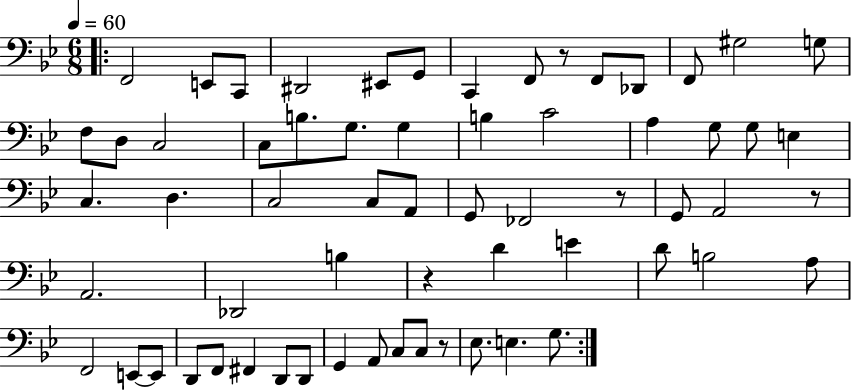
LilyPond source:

{
  \clef bass
  \numericTimeSignature
  \time 6/8
  \key bes \major
  \tempo 4 = 60
  \repeat volta 2 { \bar ".|:" f,2 e,8 c,8 | dis,2 eis,8 g,8 | c,4 f,8 r8 f,8 des,8 | f,8 gis2 g8 | \break f8 d8 c2 | c8 b8. g8. g4 | b4 c'2 | a4 g8 g8 e4 | \break c4. d4. | c2 c8 a,8 | g,8 fes,2 r8 | g,8 a,2 r8 | \break a,2. | des,2 b4 | r4 d'4 e'4 | d'8 b2 a8 | \break f,2 e,8~ e,8 | d,8 f,8 fis,4 d,8 d,8 | g,4 a,8 c8 c8 r8 | ees8. e4. g8. | \break }
}